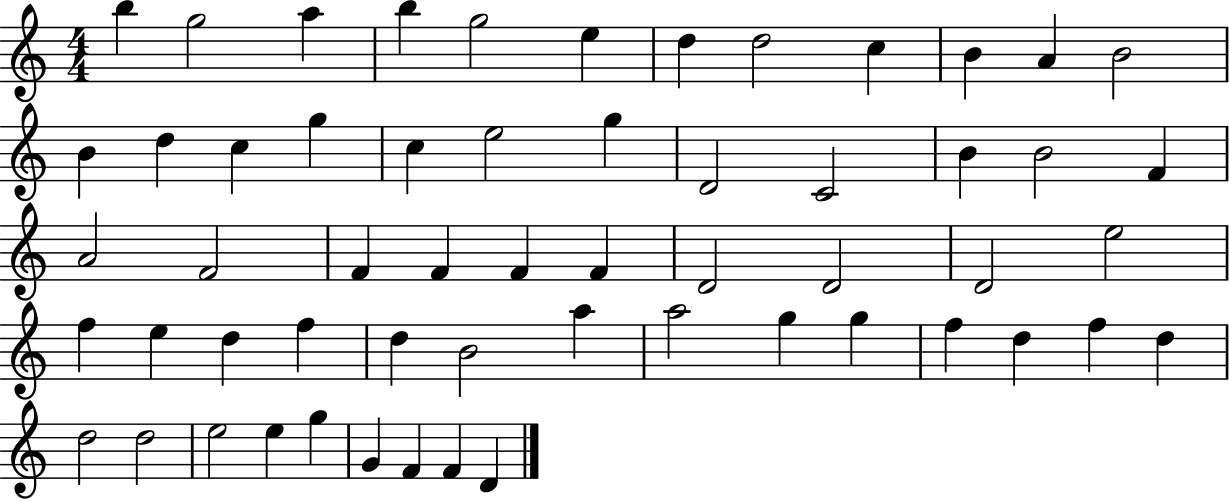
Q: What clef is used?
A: treble